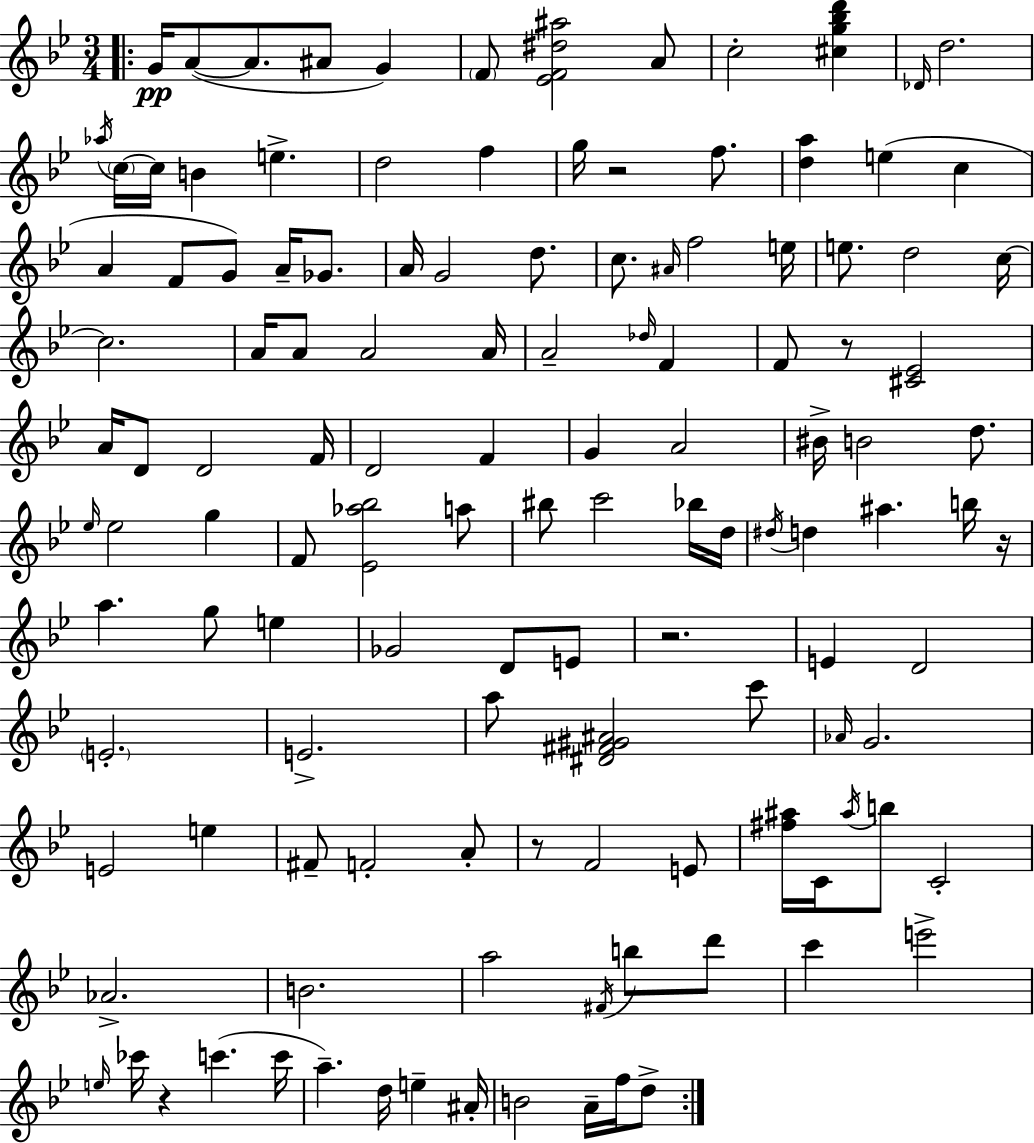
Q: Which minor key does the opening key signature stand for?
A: G minor